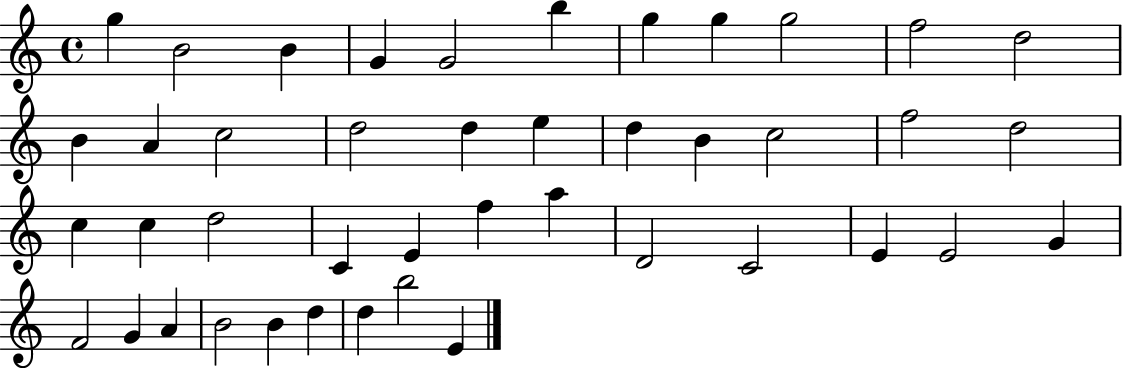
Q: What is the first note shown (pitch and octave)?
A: G5